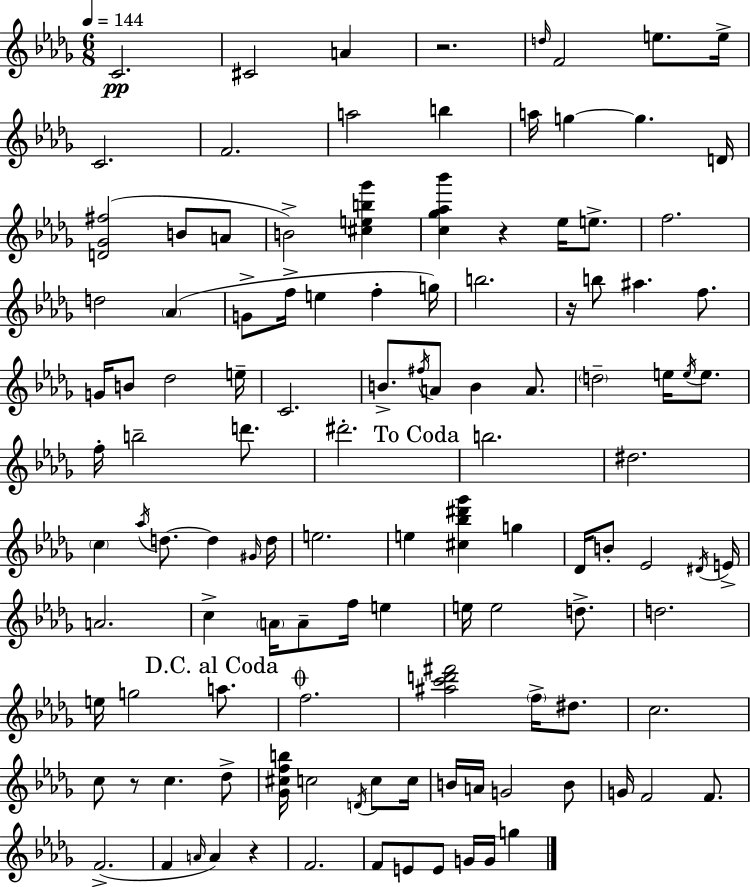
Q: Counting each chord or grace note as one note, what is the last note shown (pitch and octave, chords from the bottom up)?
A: G5